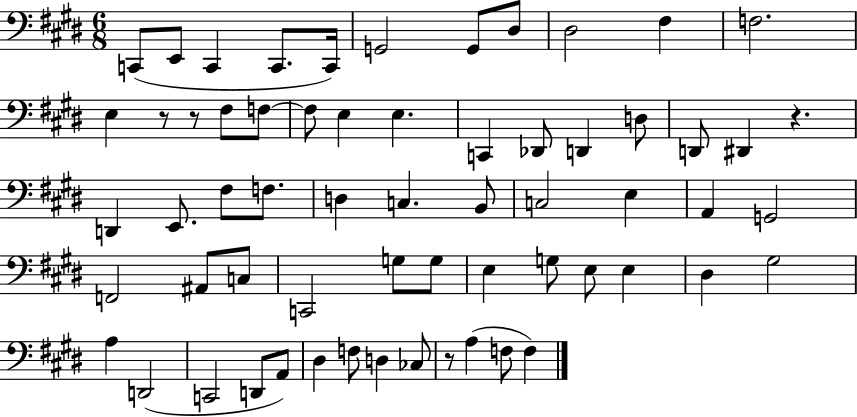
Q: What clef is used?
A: bass